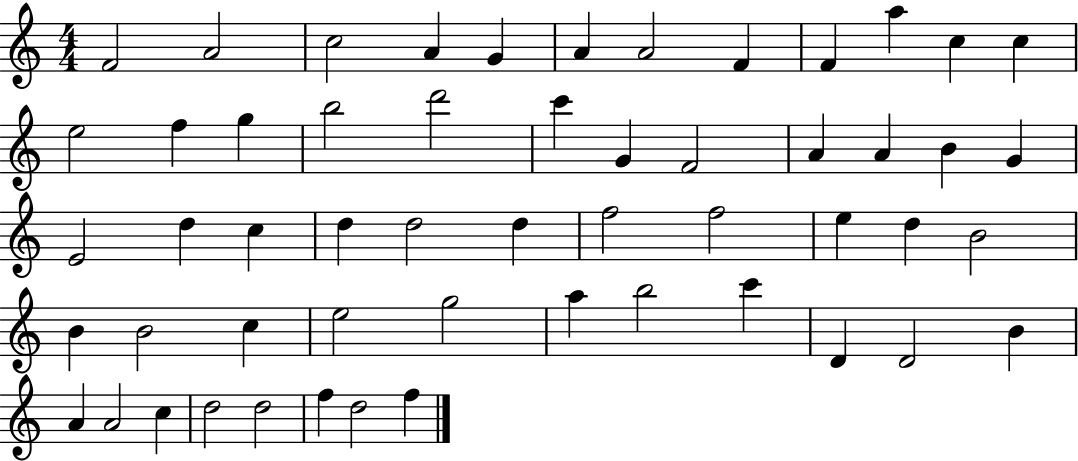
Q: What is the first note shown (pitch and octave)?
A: F4